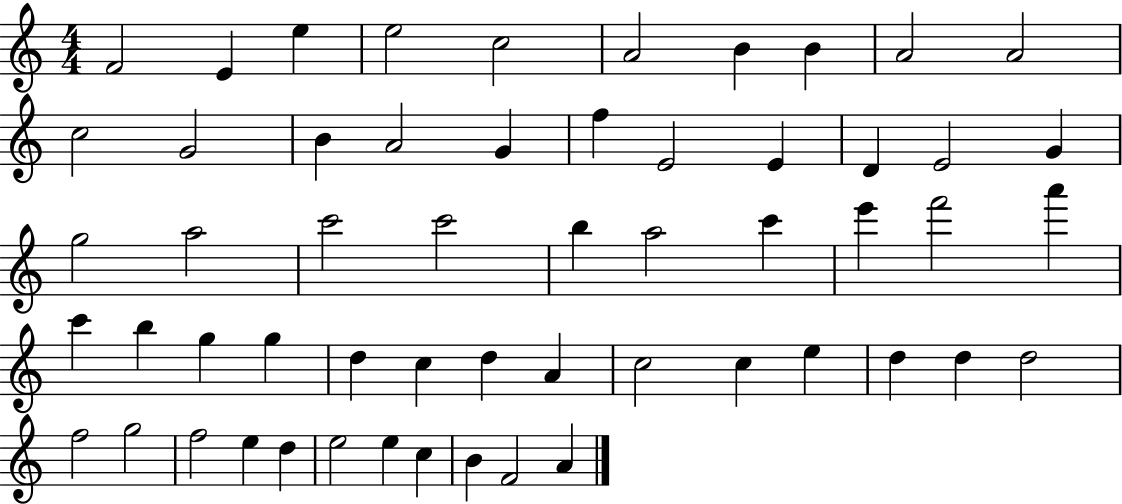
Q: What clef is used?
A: treble